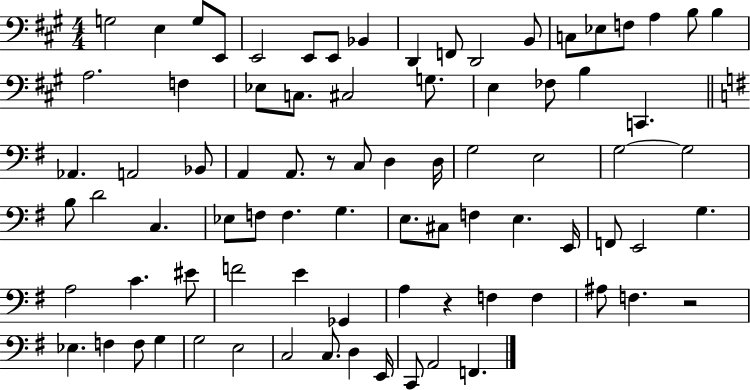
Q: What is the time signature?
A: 4/4